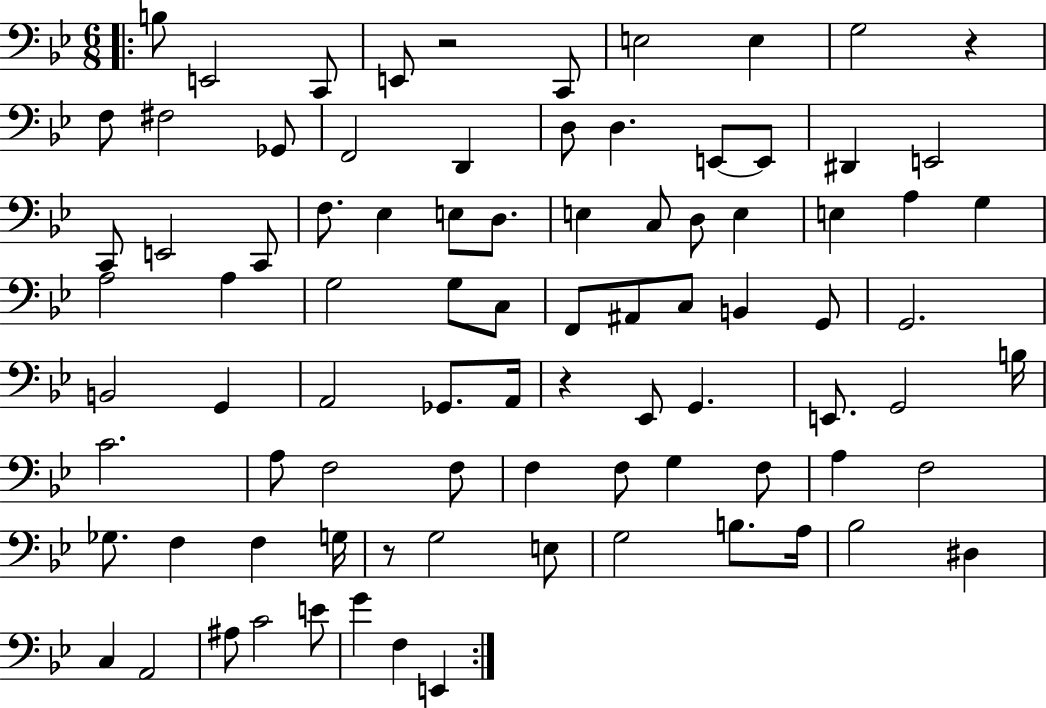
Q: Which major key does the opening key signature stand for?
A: Bb major